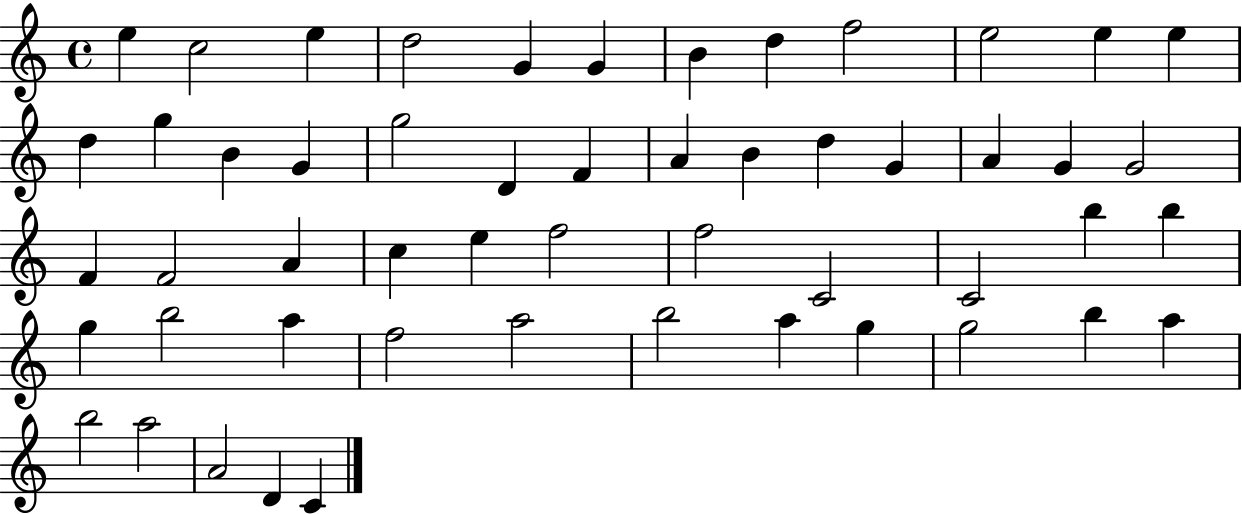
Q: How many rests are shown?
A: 0